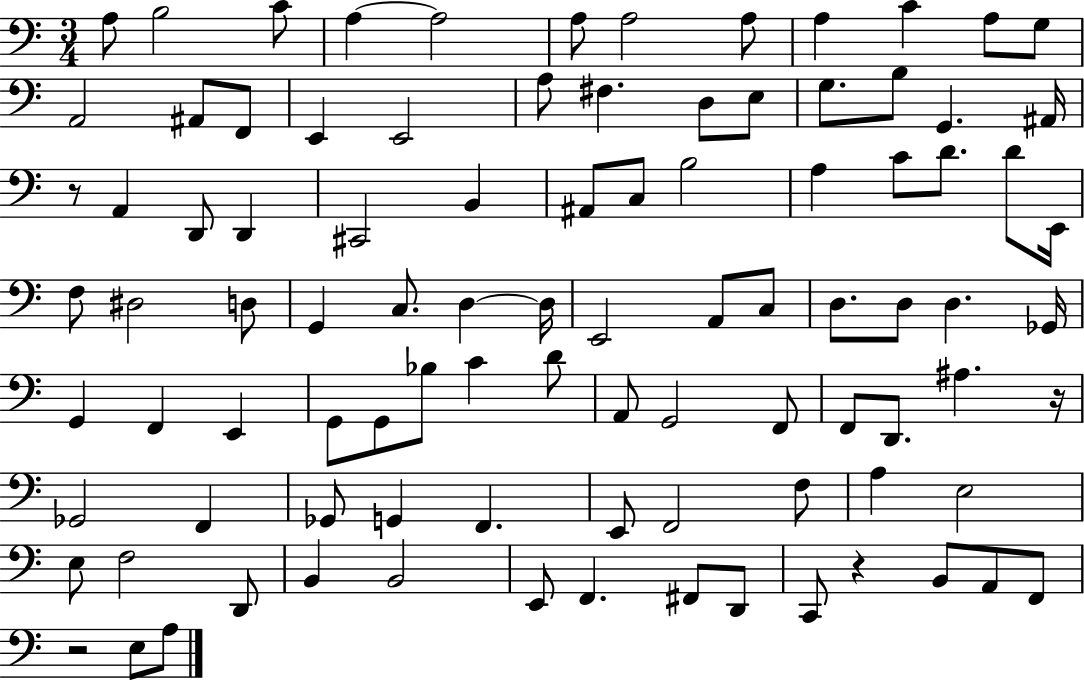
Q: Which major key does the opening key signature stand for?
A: C major